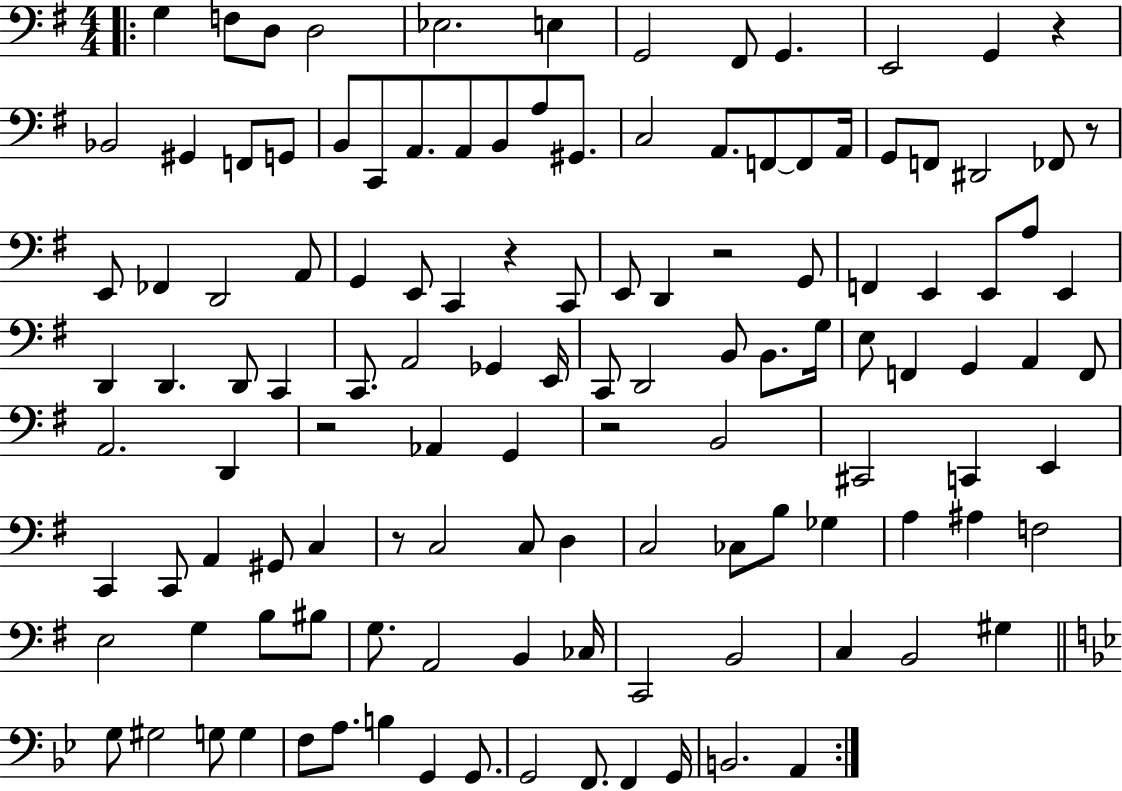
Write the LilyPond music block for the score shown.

{
  \clef bass
  \numericTimeSignature
  \time 4/4
  \key g \major
  \repeat volta 2 { \bar ".|:" g4 f8 d8 d2 | ees2. e4 | g,2 fis,8 g,4. | e,2 g,4 r4 | \break bes,2 gis,4 f,8 g,8 | b,8 c,8 a,8. a,8 b,8 a8 gis,8. | c2 a,8. f,8~ f,8 a,16 | g,8 f,8 dis,2 fes,8 r8 | \break e,8 fes,4 d,2 a,8 | g,4 e,8 c,4 r4 c,8 | e,8 d,4 r2 g,8 | f,4 e,4 e,8 a8 e,4 | \break d,4 d,4. d,8 c,4 | c,8. a,2 ges,4 e,16 | c,8 d,2 b,8 b,8. g16 | e8 f,4 g,4 a,4 f,8 | \break a,2. d,4 | r2 aes,4 g,4 | r2 b,2 | cis,2 c,4 e,4 | \break c,4 c,8 a,4 gis,8 c4 | r8 c2 c8 d4 | c2 ces8 b8 ges4 | a4 ais4 f2 | \break e2 g4 b8 bis8 | g8. a,2 b,4 ces16 | c,2 b,2 | c4 b,2 gis4 | \break \bar "||" \break \key bes \major g8 gis2 g8 g4 | f8 a8. b4 g,4 g,8. | g,2 f,8. f,4 g,16 | b,2. a,4 | \break }
}